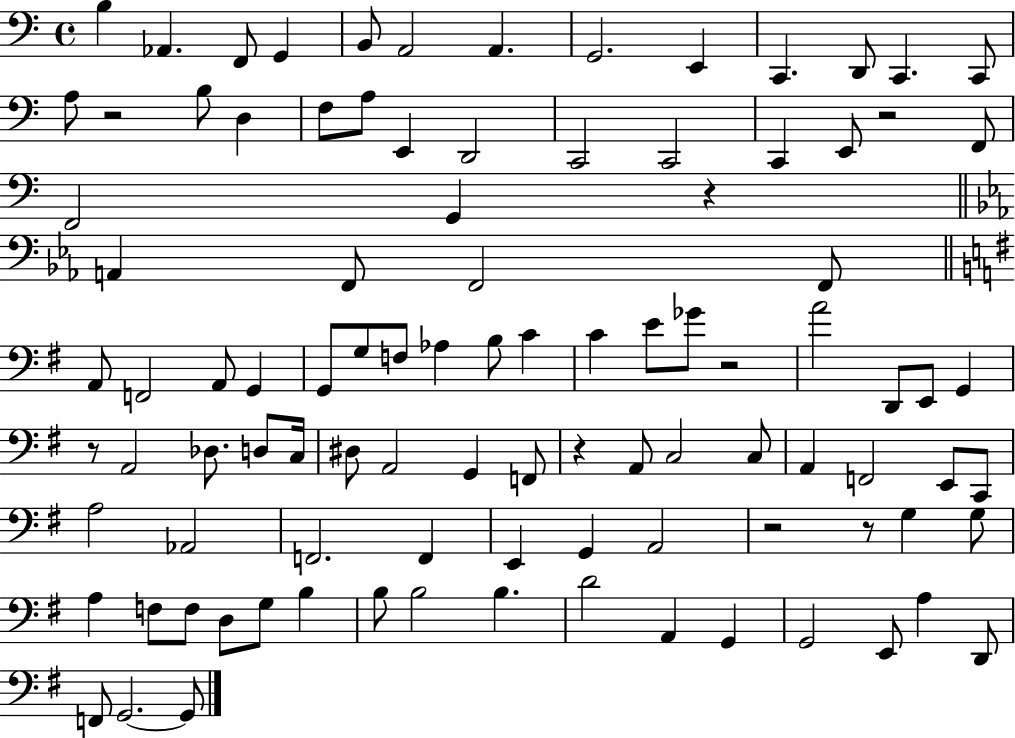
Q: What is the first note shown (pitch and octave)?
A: B3